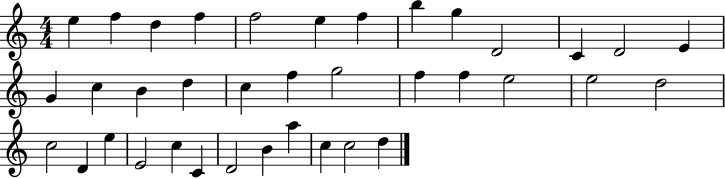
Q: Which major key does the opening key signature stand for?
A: C major